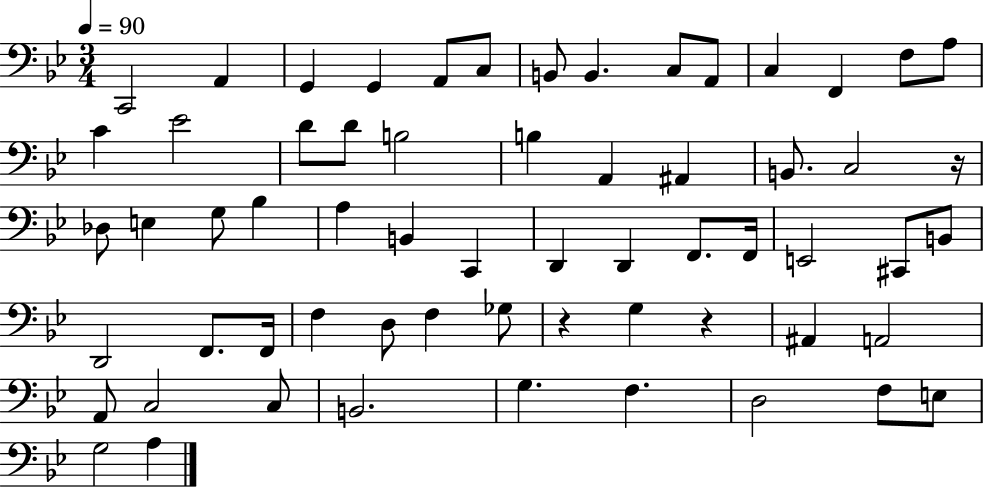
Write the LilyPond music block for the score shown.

{
  \clef bass
  \numericTimeSignature
  \time 3/4
  \key bes \major
  \tempo 4 = 90
  c,2 a,4 | g,4 g,4 a,8 c8 | b,8 b,4. c8 a,8 | c4 f,4 f8 a8 | \break c'4 ees'2 | d'8 d'8 b2 | b4 a,4 ais,4 | b,8. c2 r16 | \break des8 e4 g8 bes4 | a4 b,4 c,4 | d,4 d,4 f,8. f,16 | e,2 cis,8 b,8 | \break d,2 f,8. f,16 | f4 d8 f4 ges8 | r4 g4 r4 | ais,4 a,2 | \break a,8 c2 c8 | b,2. | g4. f4. | d2 f8 e8 | \break g2 a4 | \bar "|."
}